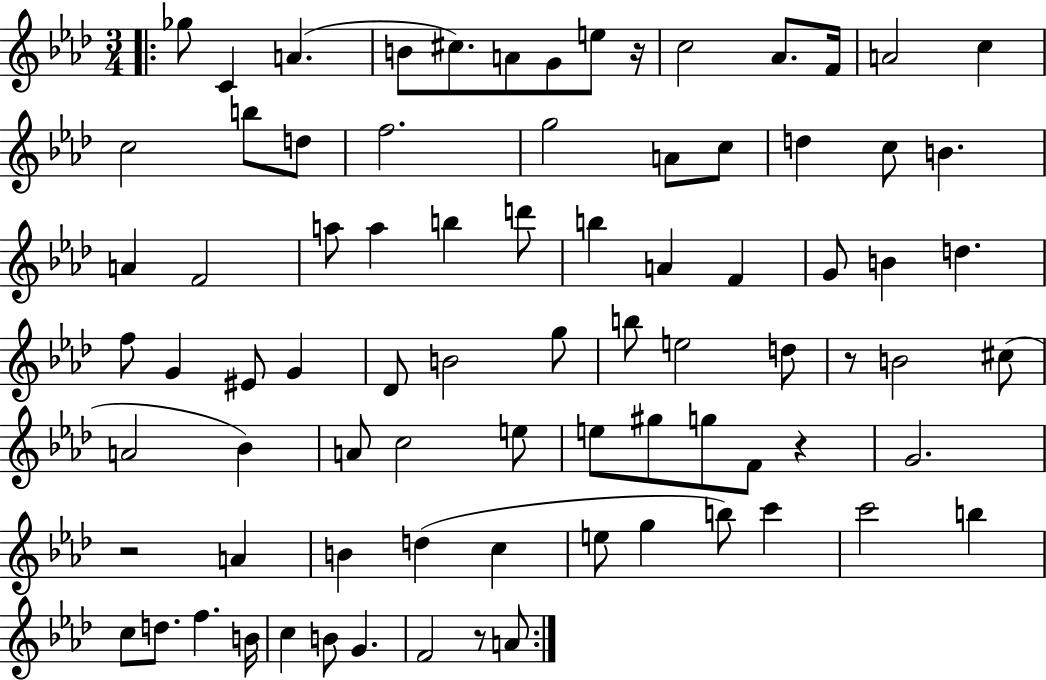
{
  \clef treble
  \numericTimeSignature
  \time 3/4
  \key aes \major
  \repeat volta 2 { \bar ".|:" ges''8 c'4 a'4.( | b'8 cis''8.) a'8 g'8 e''8 r16 | c''2 aes'8. f'16 | a'2 c''4 | \break c''2 b''8 d''8 | f''2. | g''2 a'8 c''8 | d''4 c''8 b'4. | \break a'4 f'2 | a''8 a''4 b''4 d'''8 | b''4 a'4 f'4 | g'8 b'4 d''4. | \break f''8 g'4 eis'8 g'4 | des'8 b'2 g''8 | b''8 e''2 d''8 | r8 b'2 cis''8( | \break a'2 bes'4) | a'8 c''2 e''8 | e''8 gis''8 g''8 f'8 r4 | g'2. | \break r2 a'4 | b'4 d''4( c''4 | e''8 g''4 b''8) c'''4 | c'''2 b''4 | \break c''8 d''8. f''4. b'16 | c''4 b'8 g'4. | f'2 r8 a'8 | }
}